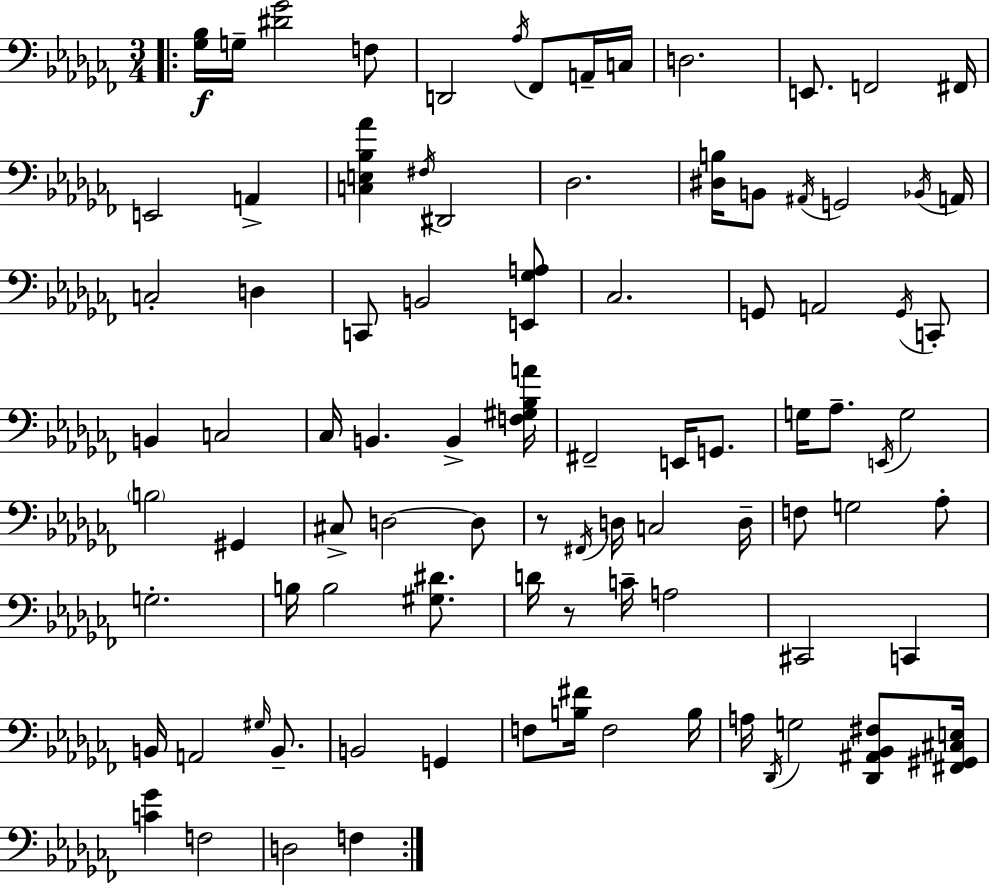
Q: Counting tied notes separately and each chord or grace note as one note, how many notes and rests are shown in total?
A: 90